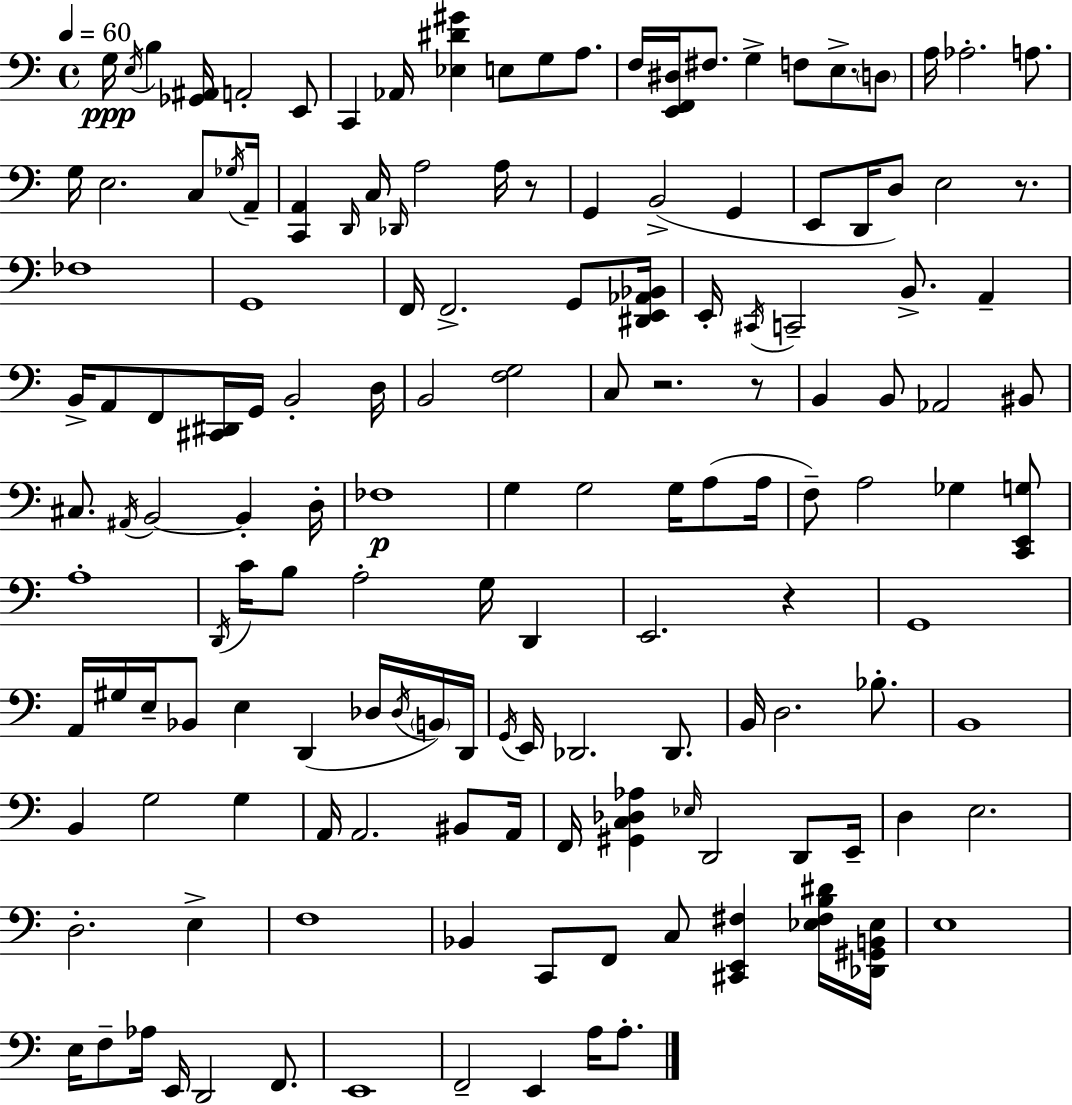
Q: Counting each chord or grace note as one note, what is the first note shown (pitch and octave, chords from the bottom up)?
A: G3